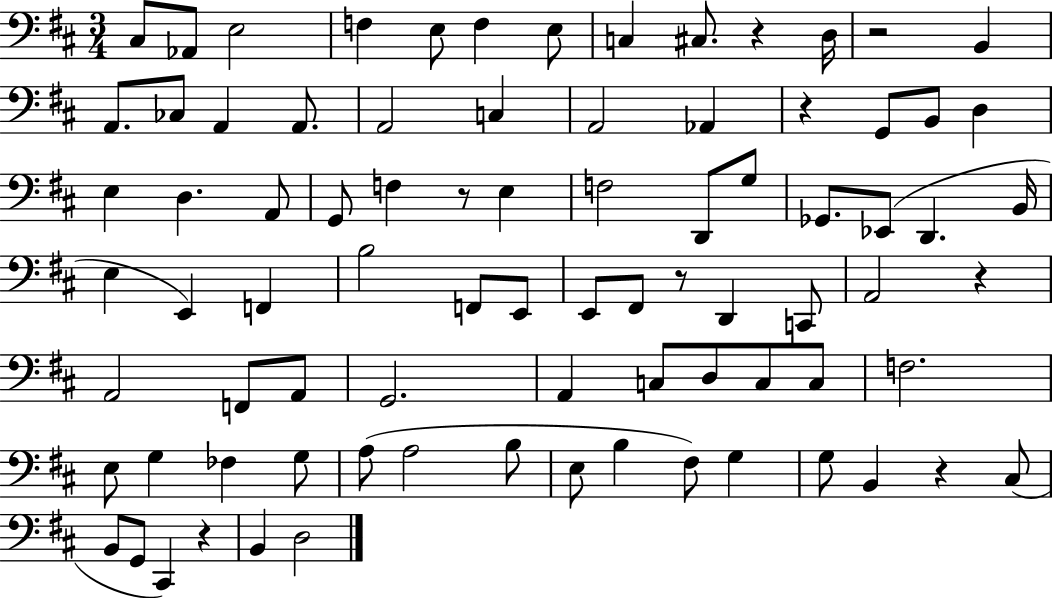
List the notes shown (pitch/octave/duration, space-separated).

C#3/e Ab2/e E3/h F3/q E3/e F3/q E3/e C3/q C#3/e. R/q D3/s R/h B2/q A2/e. Cb3/e A2/q A2/e. A2/h C3/q A2/h Ab2/q R/q G2/e B2/e D3/q E3/q D3/q. A2/e G2/e F3/q R/e E3/q F3/h D2/e G3/e Gb2/e. Eb2/e D2/q. B2/s E3/q E2/q F2/q B3/h F2/e E2/e E2/e F#2/e R/e D2/q C2/e A2/h R/q A2/h F2/e A2/e G2/h. A2/q C3/e D3/e C3/e C3/e F3/h. E3/e G3/q Fb3/q G3/e A3/e A3/h B3/e E3/e B3/q F#3/e G3/q G3/e B2/q R/q C#3/e B2/e G2/e C#2/q R/q B2/q D3/h